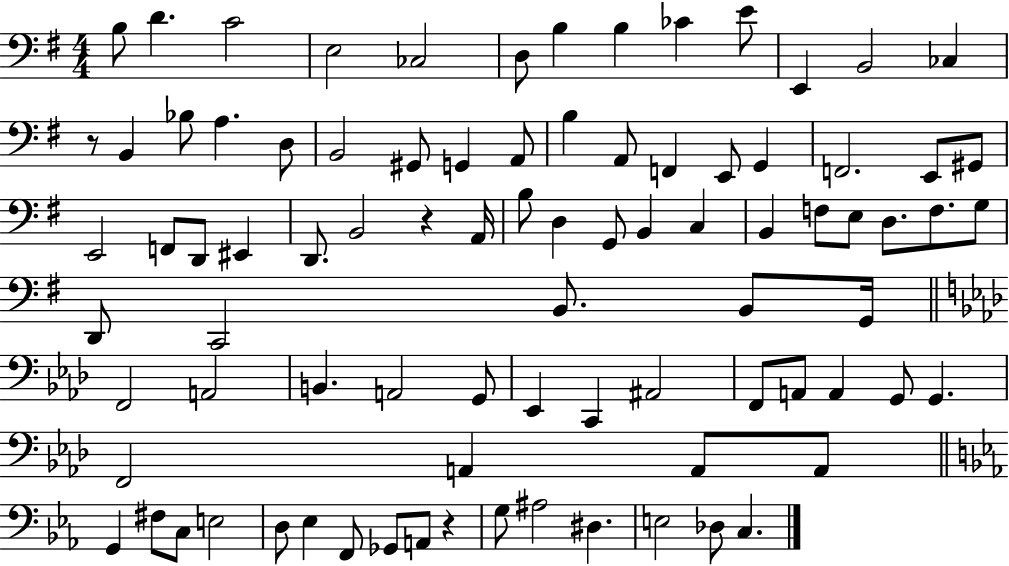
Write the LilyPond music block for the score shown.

{
  \clef bass
  \numericTimeSignature
  \time 4/4
  \key g \major
  b8 d'4. c'2 | e2 ces2 | d8 b4 b4 ces'4 e'8 | e,4 b,2 ces4 | \break r8 b,4 bes8 a4. d8 | b,2 gis,8 g,4 a,8 | b4 a,8 f,4 e,8 g,4 | f,2. e,8 gis,8 | \break e,2 f,8 d,8 eis,4 | d,8. b,2 r4 a,16 | b8 d4 g,8 b,4 c4 | b,4 f8 e8 d8. f8. g8 | \break d,8 c,2 b,8. b,8 g,16 | \bar "||" \break \key f \minor f,2 a,2 | b,4. a,2 g,8 | ees,4 c,4 ais,2 | f,8 a,8 a,4 g,8 g,4. | \break f,2 a,4 a,8 a,8 | \bar "||" \break \key ees \major g,4 fis8 c8 e2 | d8 ees4 f,8 ges,8 a,8 r4 | g8 ais2 dis4. | e2 des8 c4. | \break \bar "|."
}